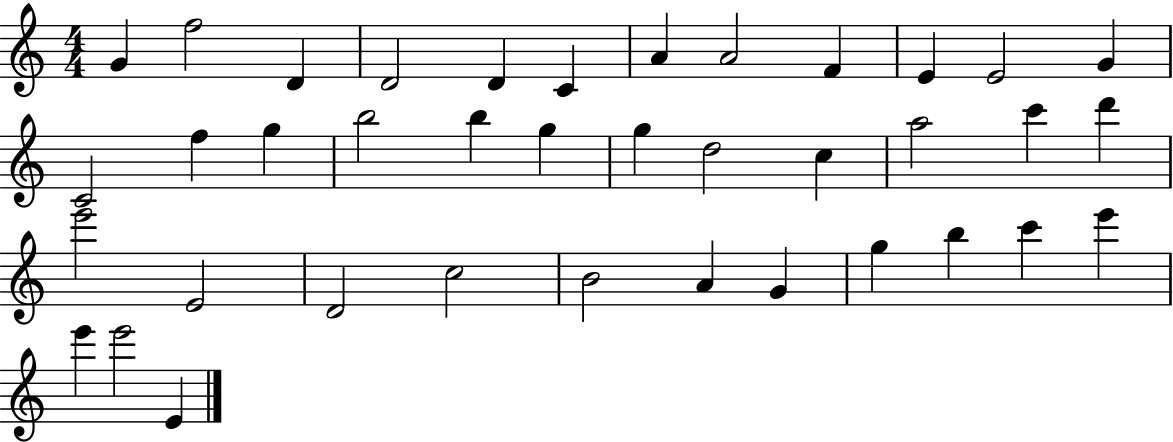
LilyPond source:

{
  \clef treble
  \numericTimeSignature
  \time 4/4
  \key c \major
  g'4 f''2 d'4 | d'2 d'4 c'4 | a'4 a'2 f'4 | e'4 e'2 g'4 | \break c'2 f''4 g''4 | b''2 b''4 g''4 | g''4 d''2 c''4 | a''2 c'''4 d'''4 | \break e'''2 e'2 | d'2 c''2 | b'2 a'4 g'4 | g''4 b''4 c'''4 e'''4 | \break e'''4 e'''2 e'4 | \bar "|."
}